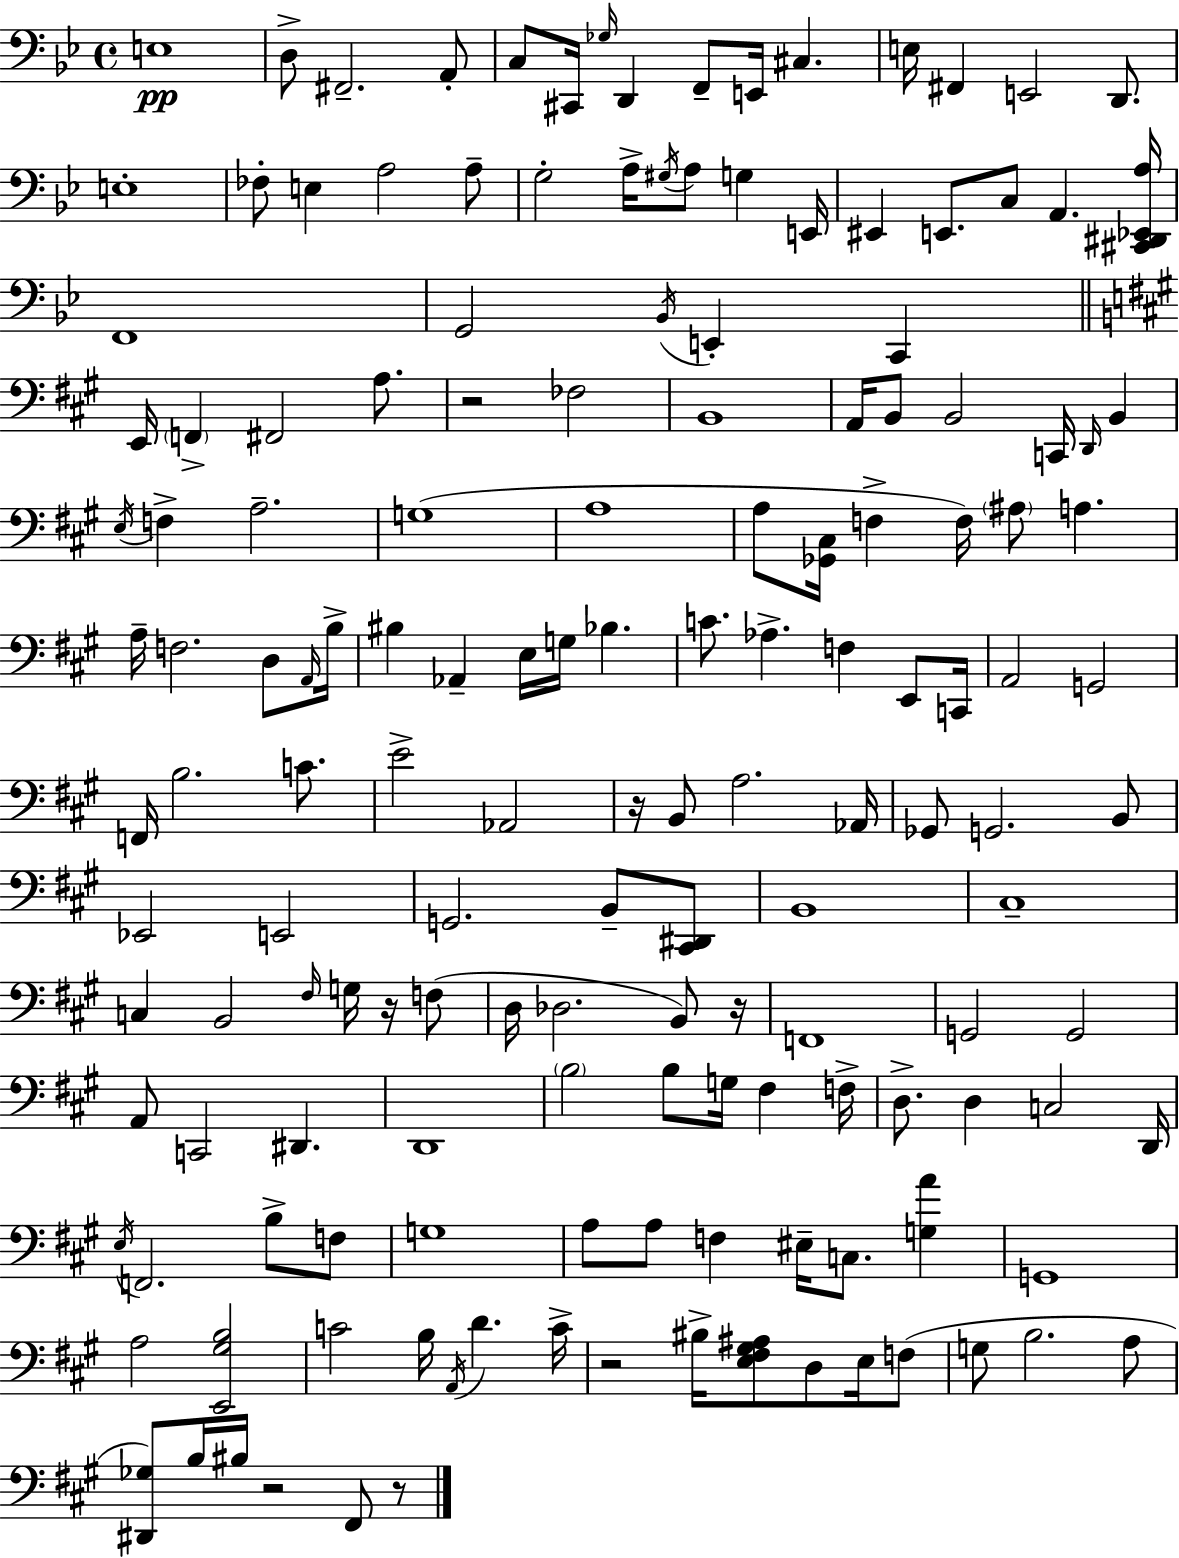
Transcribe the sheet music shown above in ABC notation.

X:1
T:
M:C
L:1/8
K:Bb clef=bass
!pp!=E,8 | !accent!D, !tenuto!^F,,6 .A,, | C, ^C,,/2 {_G,/2} D,,2 !tenuto!F,, =E,,/2 ^C,3 | =E,/2 ^F,,2 =E,,4 D,,3/2 |
.=E,8 | ._F, =E,2 A,4 !tenuto!A, | .G,4 !accent!A,/2 {/^G,/2} A, =G,2 =E,,/2 | ^E,,2 =E,,3/2 C, A,,3 [^C,,^D,,_E,,A,]/2 |
F,,8 | G,,4 {/B,,/2} .=E,,2 C,,2 ||
K:A clef=bass
E,,/2 !accent!=F,,2 ^F,,4 A,3/2 | z4 _F,4 | B,,8 | A,,/2 B,, B,,4 =C,,/2 {D,,/2} B,,2 |
{/E,/2} !accent!=F,2 !tenuto!A,6 | (=G,8 | A,8 | A, [_G,,C,]/2 !accent!=F,2 =F,/2) ^A, =A,3 |
!tenuto!A,/2 =F,6 D, {A,,/2} !accent!B,/2 | ^B,2 !tenuto!_A,,2 E,/2 =G,/2 _B,3 | =C3/2 !accent!_A,3 =F,2 E,, =C,,/2 | A,,4 =G,,4 |
=F,,/2 B,6 =C3/2 | !accent!E4 _A,,4 | z/2 B,, A,6 _A,,/2 | _G,, =G,,6 B,, |
_E,,4 =E,,4 | =G,,6 !tenuto!B,, [C,,^D,,] | B,,8 | !tenuto!C,8 |
=C,2 B,,4 {F,/2} =G,/2 z/2 (=F, | D,/2 _D,6 B,,) z/2 | =F,,8 | =G,,4 =G,,4 |
A,, =C,,4 ^D,,3 | D,,8 | B,4 B, =G,/2 F,2 !accent!=F,/2 | !accent!D,3/2 D,2 =C,4 D,,/2 |
{/E,/2} =F,,6 !accent!B, =F, | =G,8 | A, A, =F,2 !tenuto!^E,/2 =C,3/2 [=G,A]2 | =G,,8 |
A,4 [E,,G,B,]4 | =C4 B,/2 {/A,,/2} D3 !accent!=C/2 | z4 !accent!^B,/2 [E,F,G,^A,] D, E,/2 (=F, | =G, B,6 A, |
[^D,,_G,]) B,/2 ^B,/2 z4 F,, z |]